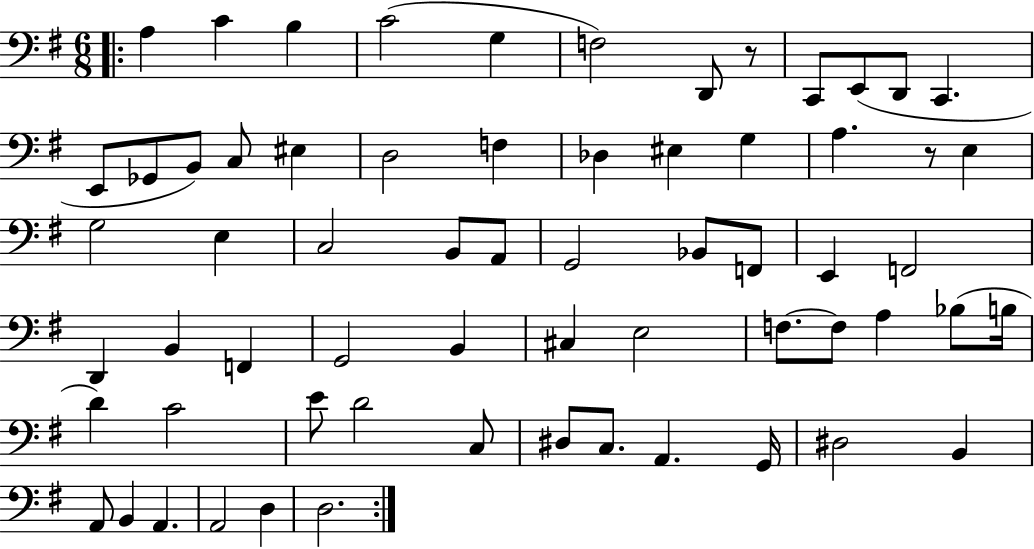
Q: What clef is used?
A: bass